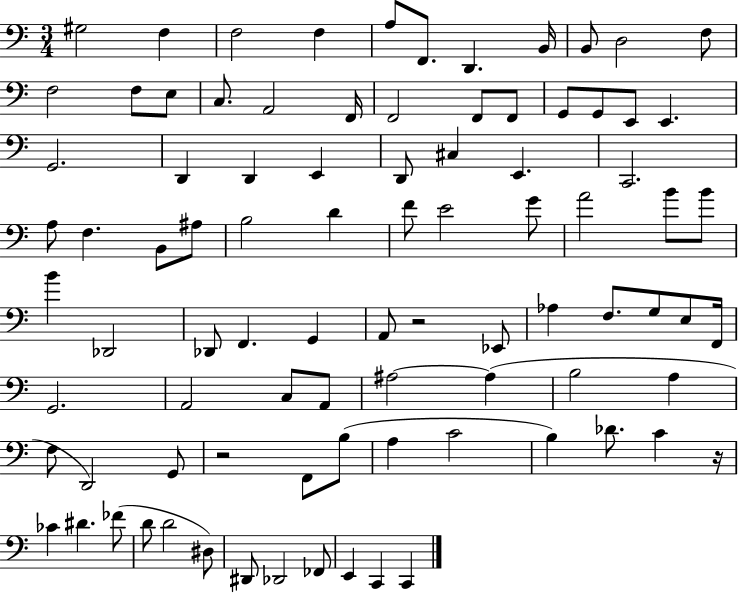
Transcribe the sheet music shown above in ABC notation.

X:1
T:
M:3/4
L:1/8
K:C clef=bass
^G,4 F,2 | F,4 F,2 | A, F,,3/2 D,,3 B,,/2 | B,, D,4 F, |
F,4 F, E, | C,3/2 A,,4 F,,/2 | F,,4 F,, F,, | G,, G,, E,, E,,3 |
G,,6 | D,,2 D,,2 E,,2 | D,, ^C,2 E,,3 | C,,6 |
A, F,3 B,, ^A, | B,4 D2 | F E4 G | A4 B B |
B2 _D,,4 | _D,, F,,3 G,,2 | A,, z4 _E,, | _A,2 F,3/2 G, E, F,,/2 |
G,,6 | A,,4 C, A,, | ^A,4- (^A,2 | B,4 A,2 |
F, D,,4) G,, | z4 F,, (B, | A,2 C4 | B,2) _D3/2 C2 z/2 |
_C2 ^D3 (_F | D D4 ^D,) | ^D,, _D,,4 _F,, | E,,2 C,,2 C,,2 |]